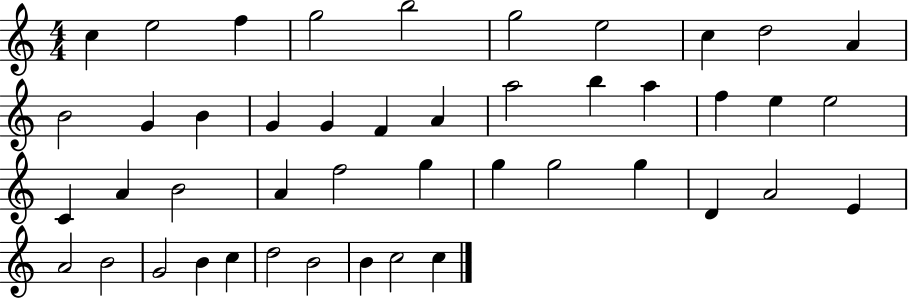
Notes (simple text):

C5/q E5/h F5/q G5/h B5/h G5/h E5/h C5/q D5/h A4/q B4/h G4/q B4/q G4/q G4/q F4/q A4/q A5/h B5/q A5/q F5/q E5/q E5/h C4/q A4/q B4/h A4/q F5/h G5/q G5/q G5/h G5/q D4/q A4/h E4/q A4/h B4/h G4/h B4/q C5/q D5/h B4/h B4/q C5/h C5/q